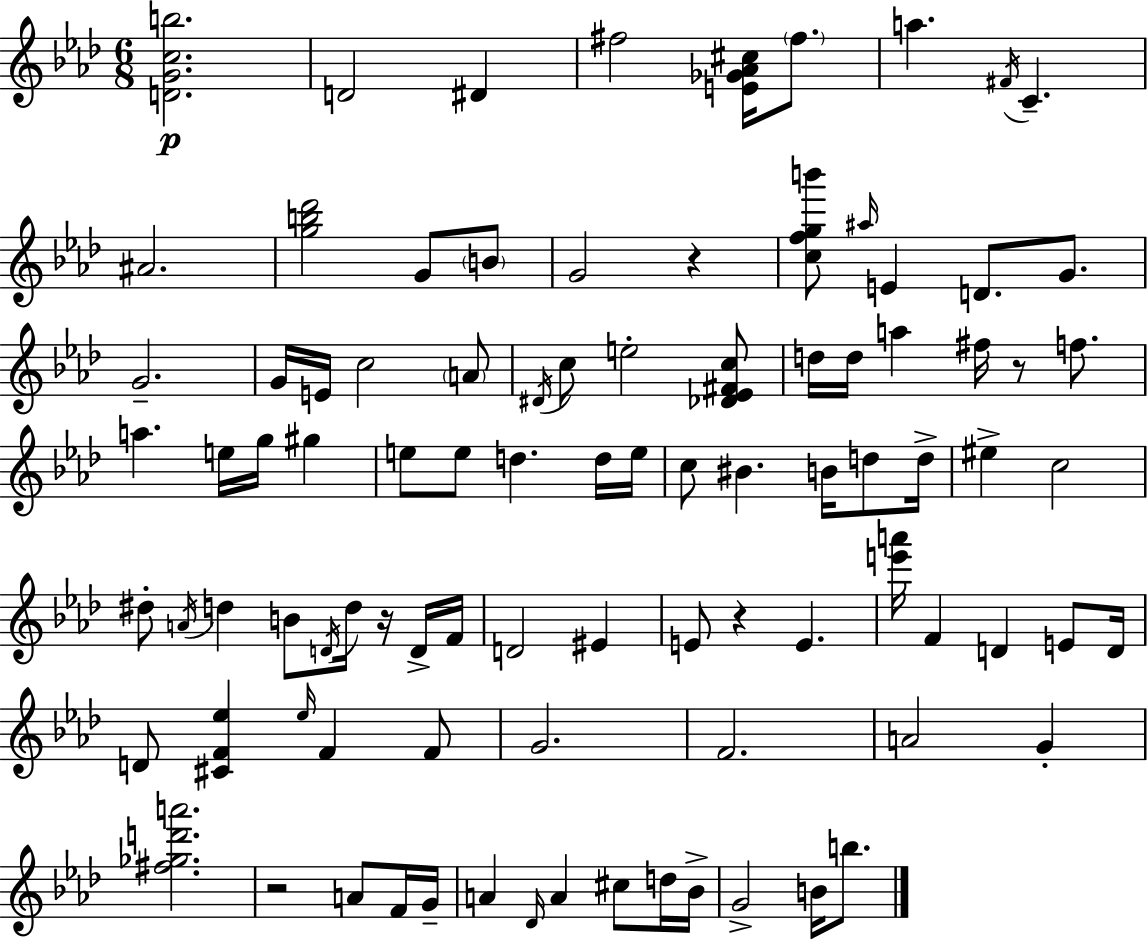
[D4,G4,C5,B5]/h. D4/h D#4/q F#5/h [E4,Gb4,Ab4,C#5]/s F#5/e. A5/q. {F#4/s} C4/q. A#4/h. [G5,B5,Db6]/h G4/e B4/e G4/h R/q [C5,F5,G5,B6]/e {A#5/s} E4/q D4/e. G4/e. G4/h. G4/s E4/s C5/h A4/e {D#4/s} C5/e E5/h [Db4,Eb4,F#4,C5]/e D5/s D5/s A5/q F#5/s R/e F5/e. A5/q. E5/s G5/s G#5/q E5/e E5/e D5/q. D5/s E5/s C5/e B#4/q. B4/s D5/e D5/s E#5/q C5/h D#5/e {A4/s} D5/q B4/e {D4/s} D5/s R/s D4/s F4/s D4/h E#4/q E4/e R/q E4/q. [E6,A6]/s F4/q D4/q E4/e D4/s D4/e [C#4,F4,Eb5]/q {Eb5/s} F4/q F4/e G4/h. F4/h. A4/h G4/q [F#5,Gb5,D6,A6]/h. R/h A4/e F4/s G4/s A4/q {Db4/s} A4/q C#5/e D5/s Bb4/s G4/h B4/s B5/e.